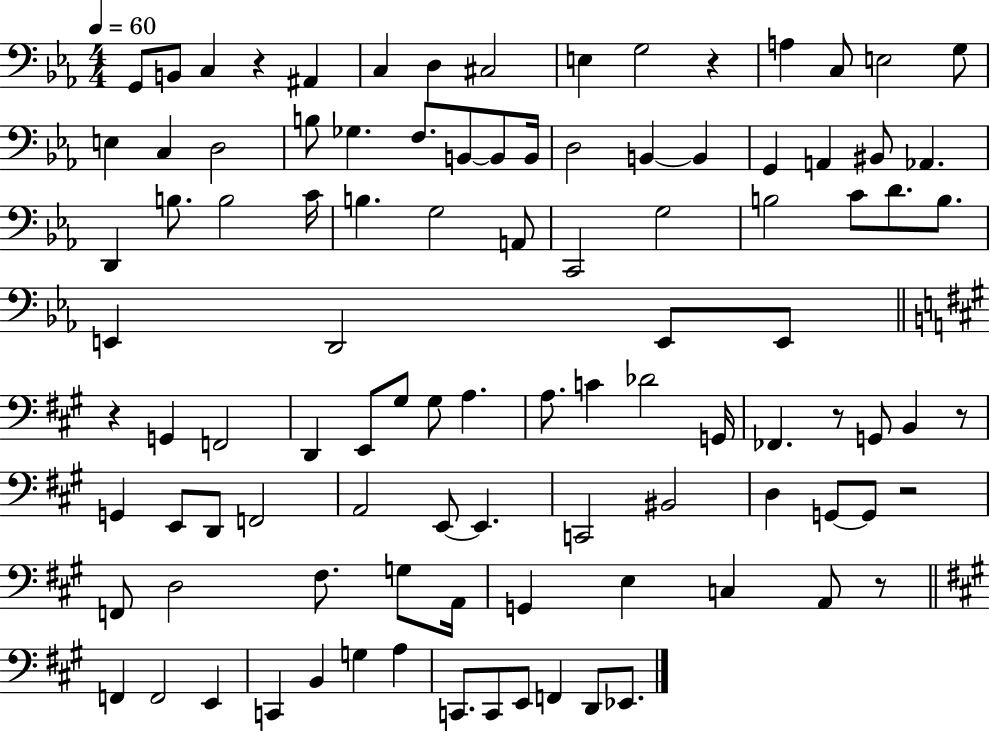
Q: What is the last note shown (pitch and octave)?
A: Eb2